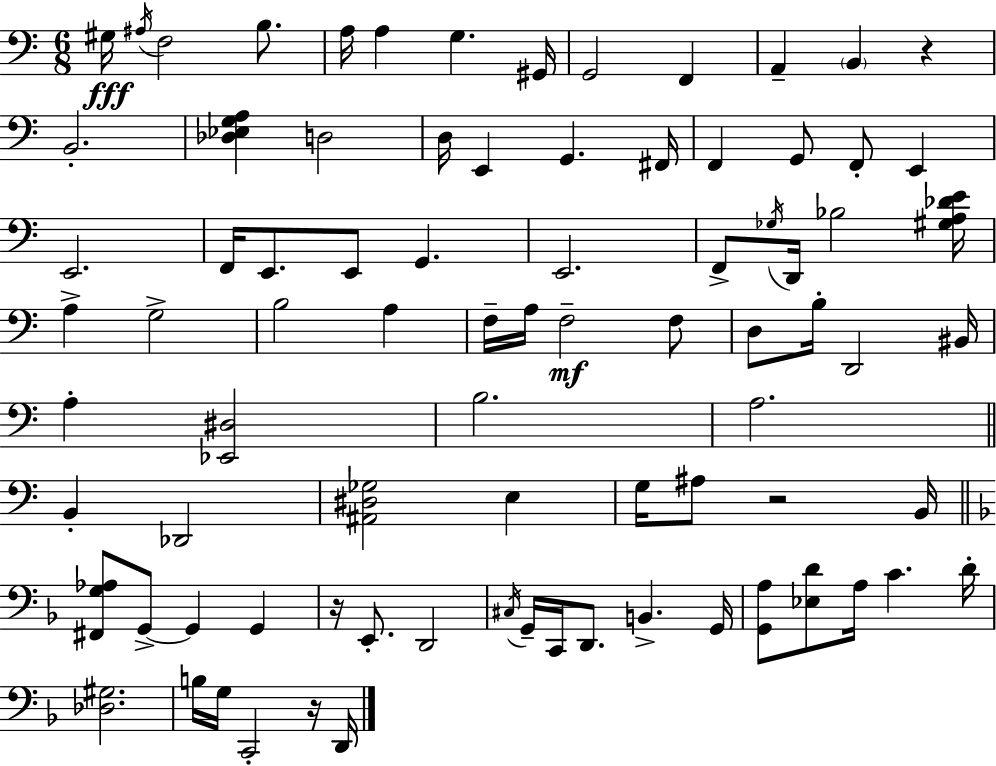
{
  \clef bass
  \numericTimeSignature
  \time 6/8
  \key c \major
  gis16\fff \acciaccatura { ais16 } f2 b8. | a16 a4 g4. gis,16 | g,2 f,4 | a,4-- \parenthesize b,4 r4 | \break b,2.-. | <des ees g a>4 d2 | d16 e,4 g,4. fis,16 | f,4 g,8 f,8-. e,4 | \break e,2. | f,16 e,8. e,8 g,4. | e,2. | f,8-> \acciaccatura { ges16 } d,16 bes2 <gis a des' e'>16 | \break a4-> g2-> | b2 a4 | f16-- a16 f2--\mf f8 | d8 b16-. d,2 bis,16 | \break a4-. <ees, dis>2 | b2. | a2. | \bar "||" \break \key c \major b,4-. des,2 | <ais, dis ges>2 e4 | g16 ais8 r2 b,16 | \bar "||" \break \key d \minor <fis, g aes>8 g,8->~ g,4 g,4 | r16 e,8.-. d,2 | \acciaccatura { cis16 } g,16-- c,16 d,8. b,4.-> g,16 | <g, a>8 <ees d'>8 a16 c'4. d'16-. | \break <des gis>2. | b16 g16 c,2-. r16 d,16 | \bar "|."
}